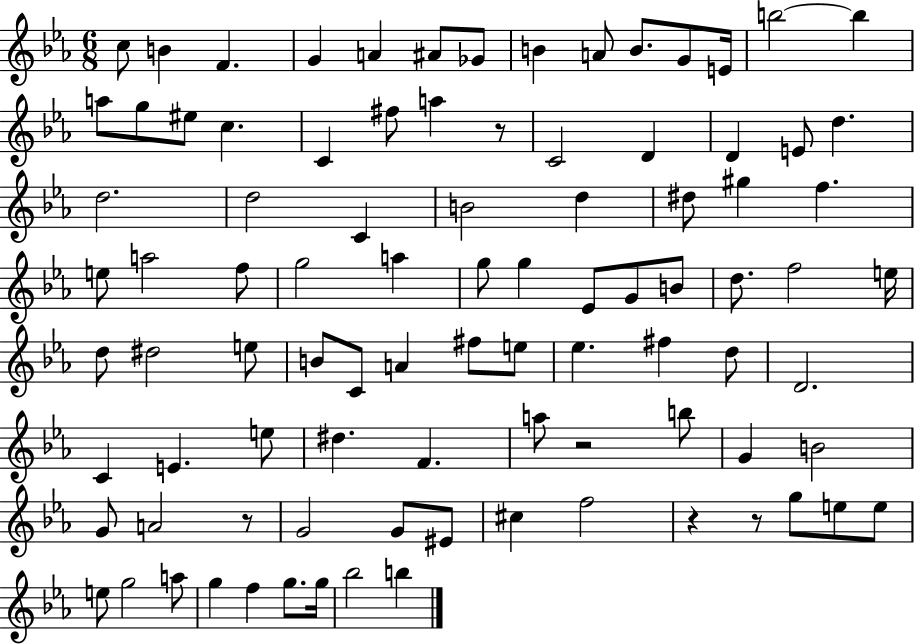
{
  \clef treble
  \numericTimeSignature
  \time 6/8
  \key ees \major
  c''8 b'4 f'4. | g'4 a'4 ais'8 ges'8 | b'4 a'8 b'8. g'8 e'16 | b''2~ b''4 | \break a''8 g''8 eis''8 c''4. | c'4 fis''8 a''4 r8 | c'2 d'4 | d'4 e'8 d''4. | \break d''2. | d''2 c'4 | b'2 d''4 | dis''8 gis''4 f''4. | \break e''8 a''2 f''8 | g''2 a''4 | g''8 g''4 ees'8 g'8 b'8 | d''8. f''2 e''16 | \break d''8 dis''2 e''8 | b'8 c'8 a'4 fis''8 e''8 | ees''4. fis''4 d''8 | d'2. | \break c'4 e'4. e''8 | dis''4. f'4. | a''8 r2 b''8 | g'4 b'2 | \break g'8 a'2 r8 | g'2 g'8 eis'8 | cis''4 f''2 | r4 r8 g''8 e''8 e''8 | \break e''8 g''2 a''8 | g''4 f''4 g''8. g''16 | bes''2 b''4 | \bar "|."
}